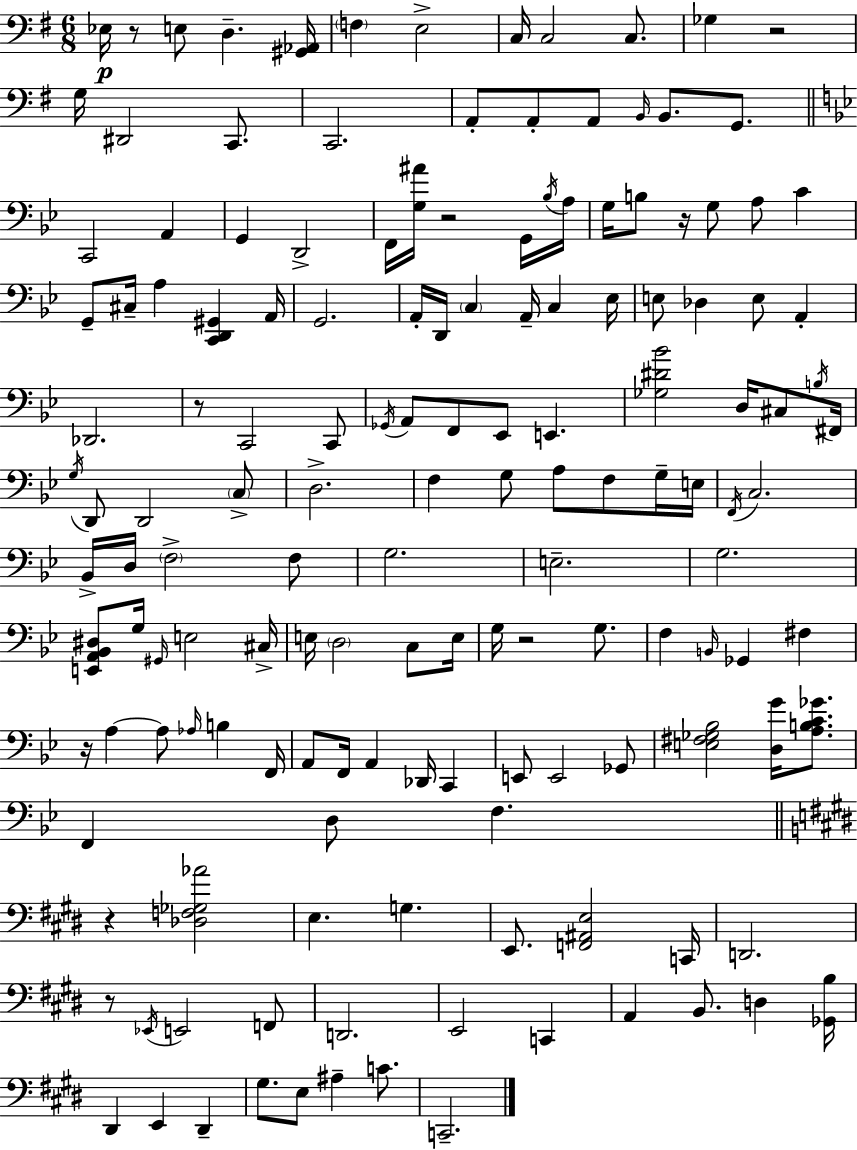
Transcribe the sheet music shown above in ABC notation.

X:1
T:
M:6/8
L:1/8
K:Em clef=bass
!p!_E,/2 z =E, !tenuto!D,3 [^G,,_A,,]/2 | =F,2 !accent!E,4 | C,/2 C,4 C,3/2 | _G,2 z4 |
G,/2 ^D,,4 C,,3/2 | C,,6 | .A,, .A,, A,, {B,,/2} B,,3/2 G,,3/2 ||
K:Bb clef=bass
C,,4 A,,2 | G,,2 !accent!D,,4 | F,,/2 [G,^A]/2 z4 G,,/2 {/B,/2} =A,/2 | G,/2 =B, z/2 G, A, C2 |
!tenuto!G,, !tenuto!^C,/2 A,2 [=C,,D,,^G,,]2 A,,/2 | G,,6 | .A,,/2 D,,/2 C,2 !tenuto!A,,/2 C,2 E,/2 | =E, _D,2 =E, .A,,2 |
_D,,6 | z C,,4 C,, | {/_G,,/2} A,, F,, E,, =E,,3 | [_G,^DB]4 =D,/2 ^C, {/=B,/2} ^F,,/2 |
{/G,/2} D,, D,,4 !accent!C, | !accent!D,6 | F,2 G, A, F, !tenuto!G,/2 =E,/2 | {/F,,/2} C,6 |
!accent!B,,/2 D,/2 !accent!F,4 F, | G,6 | !tenuto!=E,6 | G,6 |
[=E,,A,,B,,^D,] G,/2 {^G,,/2} =E,4 !accent!^C,/2 | =E,/2 D,4 C, =E,/2 | G,/2 z4 G,3/2 | F,2 {=B,,/2} _G,,2 ^F,2 |
z/2 A,2- A, {_A,/2} =B,2 F,,/2 | A,, F,,/2 A,,2 _D,,/2 C,,2 | =E,, =E,,4 _G,, | [=E,^F,_G,B,]4 [D,=G]/2 [A,=B,C_G]3/2 |
F,,2 D, F,3 ||
K:E clef=bass
z2 [_D,=F,_G,_A]4 | E,3 =G,3 | E,,3/2 [=F,,^A,,E,]4 =C,,/2 | =D,,6 |
z {/_E,,/2} =E,,4 =F,, | =D,,6 | E,,4 =C,,2 | A,,2 B,,3/2 =D,2 [_G,,B,]/2 |
D,,2 E,,2 !tenuto!D,,2 | G,3/2 E, !tenuto!^A,2 =C3/2 | !tenuto!=C,,6 |]